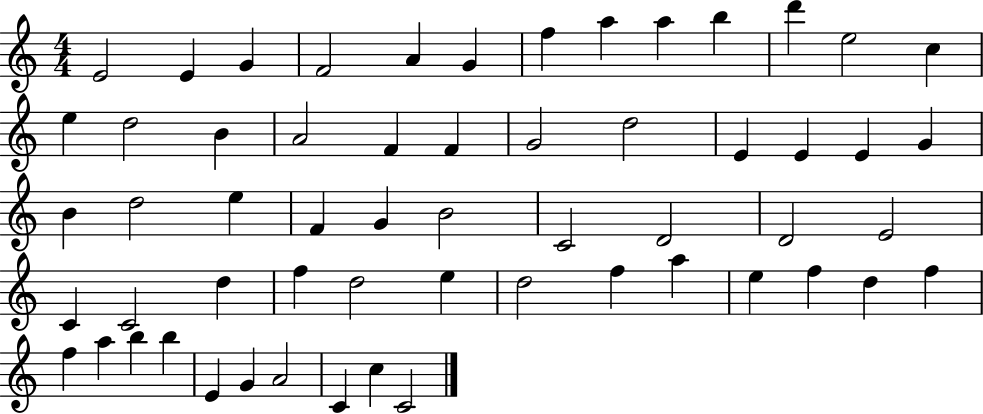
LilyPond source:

{
  \clef treble
  \numericTimeSignature
  \time 4/4
  \key c \major
  e'2 e'4 g'4 | f'2 a'4 g'4 | f''4 a''4 a''4 b''4 | d'''4 e''2 c''4 | \break e''4 d''2 b'4 | a'2 f'4 f'4 | g'2 d''2 | e'4 e'4 e'4 g'4 | \break b'4 d''2 e''4 | f'4 g'4 b'2 | c'2 d'2 | d'2 e'2 | \break c'4 c'2 d''4 | f''4 d''2 e''4 | d''2 f''4 a''4 | e''4 f''4 d''4 f''4 | \break f''4 a''4 b''4 b''4 | e'4 g'4 a'2 | c'4 c''4 c'2 | \bar "|."
}